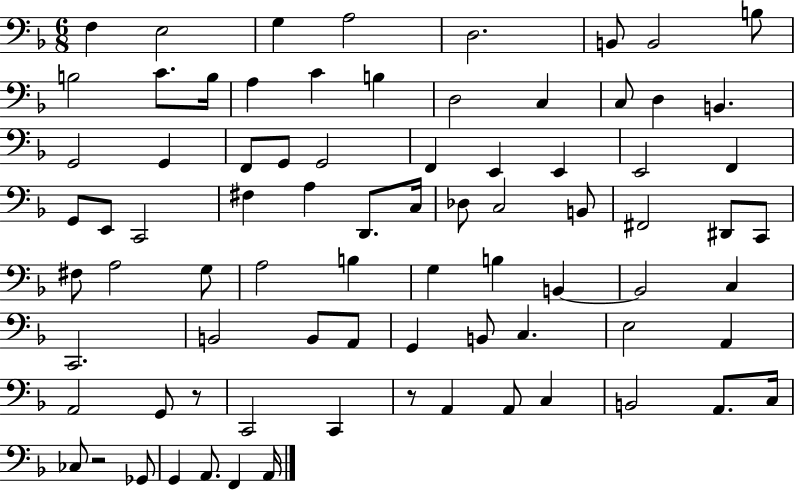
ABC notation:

X:1
T:
M:6/8
L:1/8
K:F clef=bass
F,2 E,4 | G,2 A,4 | D,6 | =B,, =B,,4 =B, |
=B,4 C3/2 =B,/2 | A,2 C2 =B,2 | D,4 C,2 | C, D,2 =B,,3 |
G,,4 G,,2 | F,, G,, G,,4 | F,,2 E,,2 E,,2 | E,,4 F,,2 |
G,, E,, C,,4 | ^F,2 A,2 D,,3/2 C,/2 | _D, C,4 =B,, | ^F,,4 ^D,, C,, |
^F, A,4 G, | A,4 =B,2 | G,2 =B,2 =B,,2- | =B,,4 C,2 |
C,,6 | =B,,4 =B,, A,, | G,,2 =B,, C,3 | E,4 A,,2 |
A,,4 G,, z | C,,4 C,,2 | z A,,2 A,, C,2 | =B,,4 A,,3/2 C,/2 |
_C, z4 _G,, | G,,2 A,,3/2 F,,2 A,,/2 |]